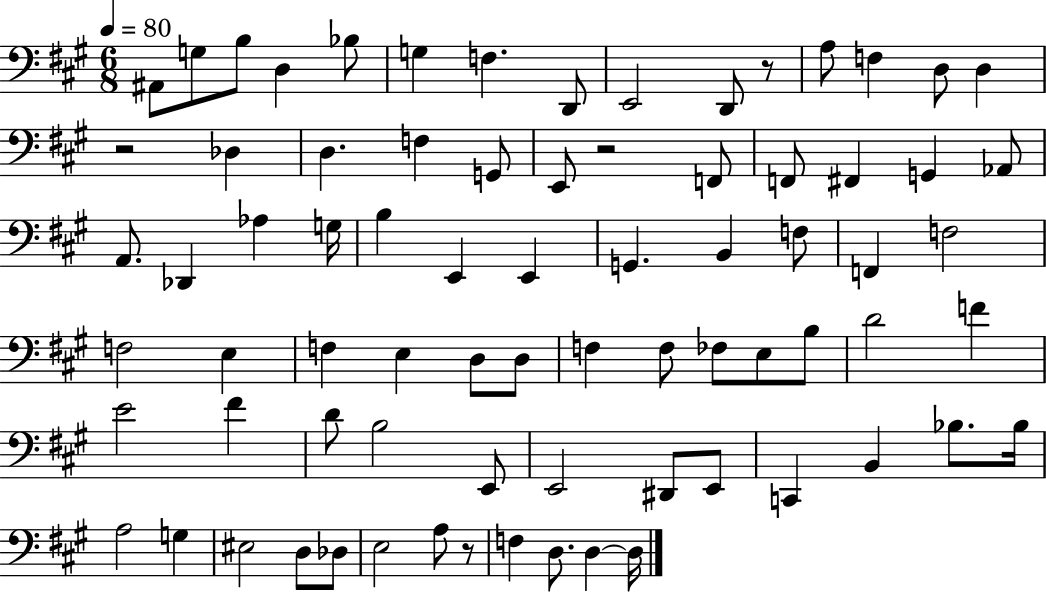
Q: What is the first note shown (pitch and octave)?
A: A#2